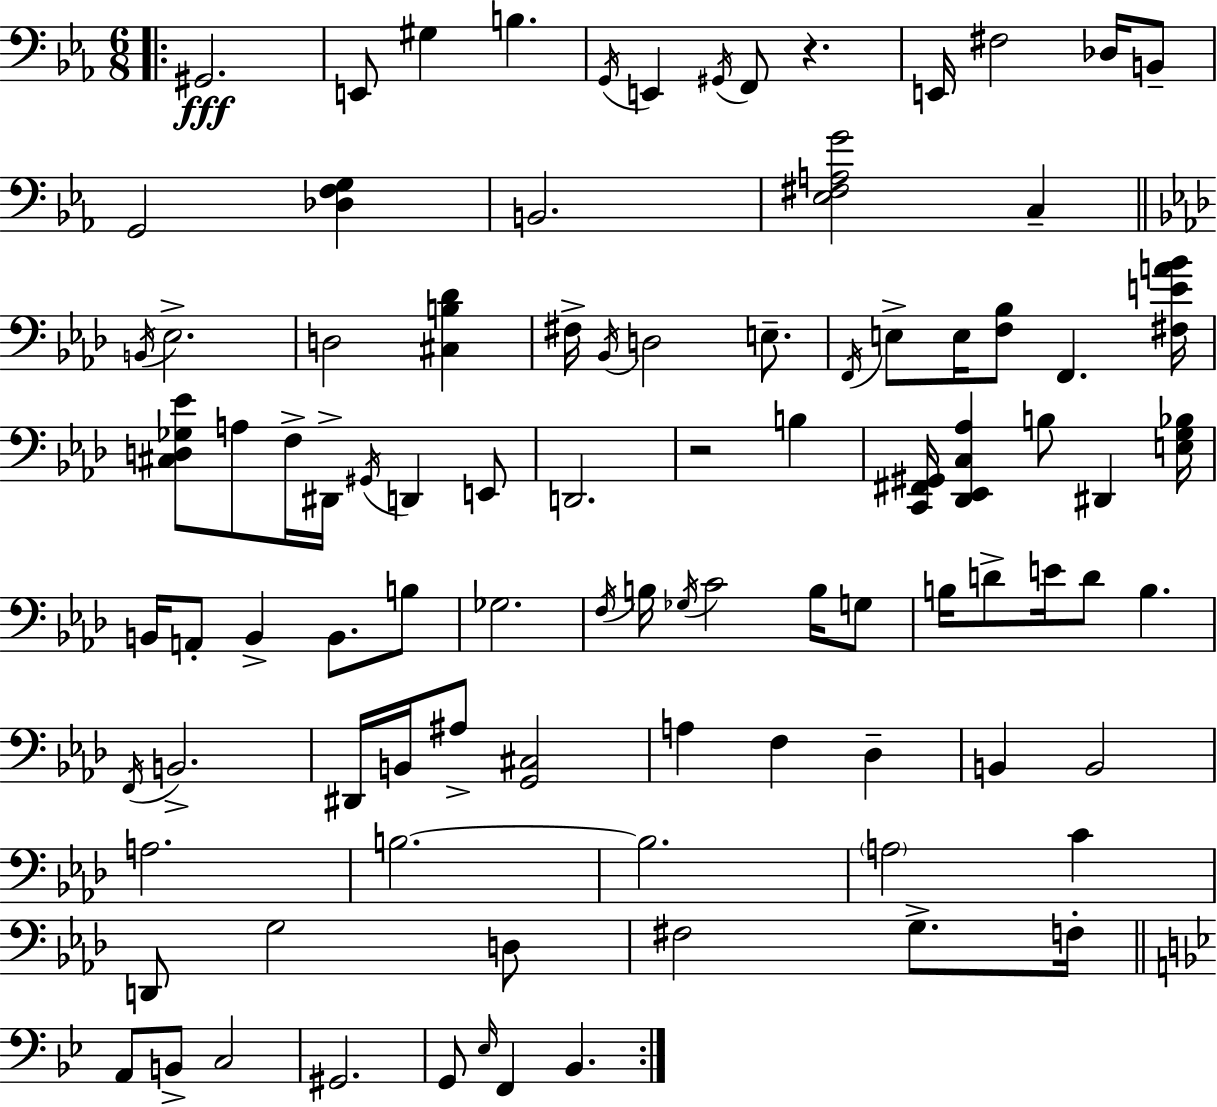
{
  \clef bass
  \numericTimeSignature
  \time 6/8
  \key ees \major
  \repeat volta 2 { \bar ".|:" gis,2.\fff | e,8 gis4 b4. | \acciaccatura { g,16 } e,4 \acciaccatura { gis,16 } f,8 r4. | e,16 fis2 des16 b,8-- | \break g,2 <des f g>4 | b,2. | <ees fis a g'>2 c4-- | \bar "||" \break \key f \minor \acciaccatura { b,16 } ees2.-> | d2 <cis b des'>4 | fis16-> \acciaccatura { bes,16 } d2 e8.-- | \acciaccatura { f,16 } e8-> e16 <f bes>8 f,4. <fis e' a' bes'>16 | \break <cis d ges ees'>8 a8 f16-> dis,16-> \acciaccatura { gis,16 } d,4 e,8 | d,2. | r2 b4 | <c, fis, gis,>16 <des, ees, c aes>4 b8 dis,4 <e g bes>16 | \break b,16 a,8-. b,4-> b,8. b8 | ges2. | \acciaccatura { f16 } b16 \acciaccatura { ges16 } c'2 b16 g8 | b16 d'8-> e'16 d'8 b4. | \break \acciaccatura { f,16 } b,2.-> | dis,16 b,16 ais8-> <g, cis>2 | a4 f4 des4-- | b,4 b,2 | \break a2. | b2.~ | b2. | \parenthesize a2 c'4 | \break d,8 g2 d8 | fis2 g8.-> f16-. | \bar "||" \break \key bes \major a,8 b,8-> c2 | gis,2. | g,8 \grace { ees16 } f,4 bes,4. | }
}